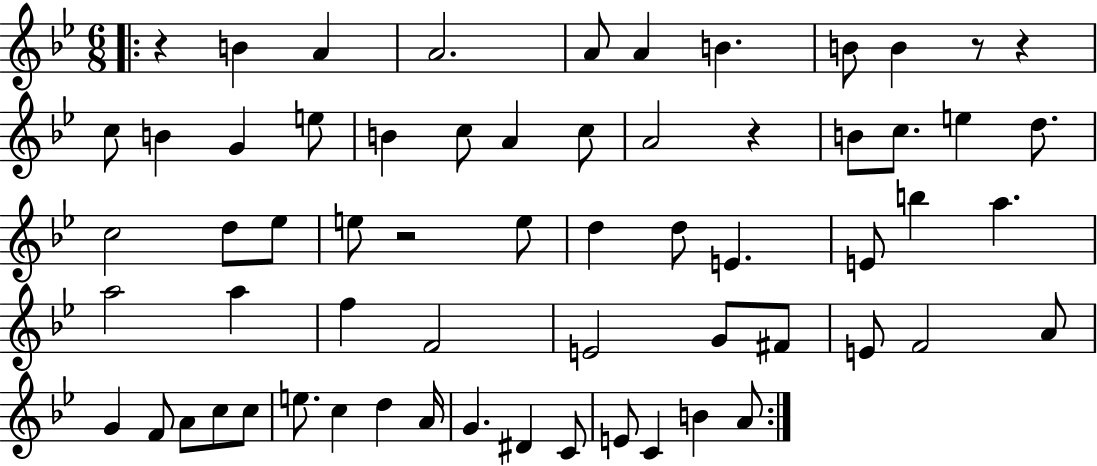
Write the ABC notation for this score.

X:1
T:
M:6/8
L:1/8
K:Bb
|: z2 =B2 A2 | A6 | A A2 =B3 | =B =B2 z z2 |
c =B2 G2 =e | =B2 c A2 c | A4 z2 | =B c3/2 =e2 d3/2 |
c4 d e | =e z4 =e | d2 d =E3 | =E =b2 a3 |
a4 a2 | f2 F4 | =E4 G ^F | =E F4 A |
G2 F A c c | =e3/2 c2 d2 A/2 | G3 ^D2 C | =E C2 =B2 A :|